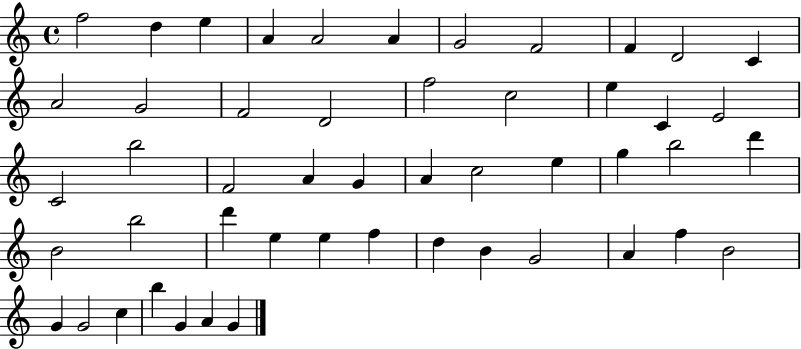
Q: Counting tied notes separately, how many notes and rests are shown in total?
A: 50